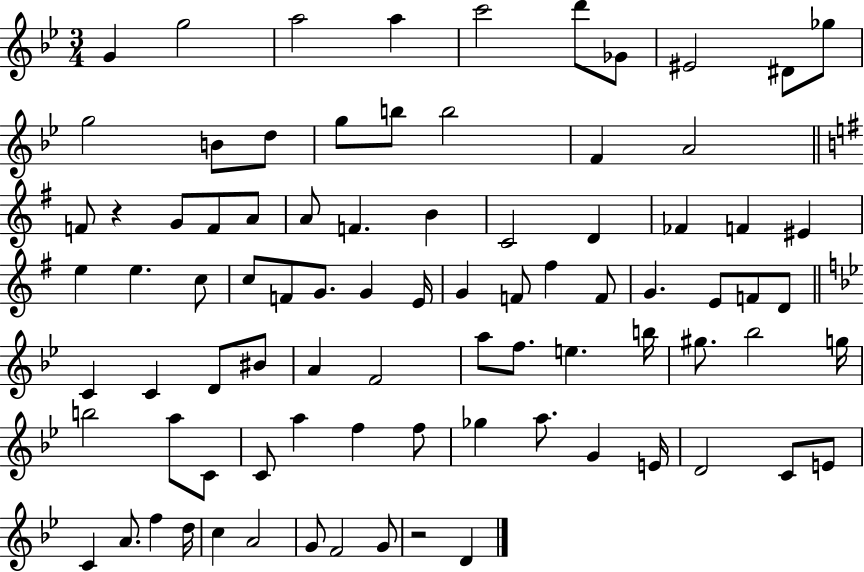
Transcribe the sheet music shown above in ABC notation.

X:1
T:
M:3/4
L:1/8
K:Bb
G2 g4 | a4 a2 | c'4 d' _G | ^E4 ^D _g |
g4 =B d | g =b =b4 | F2 A4 ||
K:G
=F z2 G =F A | A =F3 B2 | C4 D2 | _F2 =F2 ^E2 |
e2 e3 c | c =F G3/2 G2 E/2 | G2 =F ^f2 =F | G3 E =F D ||
K:Bb
C2 C2 D ^B | A2 F4 | a f3/2 =e3 =b/2 | ^g3/2 b4 =g/2 |
=b4 a C | C a2 f2 f | _g2 a3/2 =G2 =E/2 | D4 C =E |
C2 A3/2 f2 d/2 | c2 A4 | G F4 G | z4 D2 |]